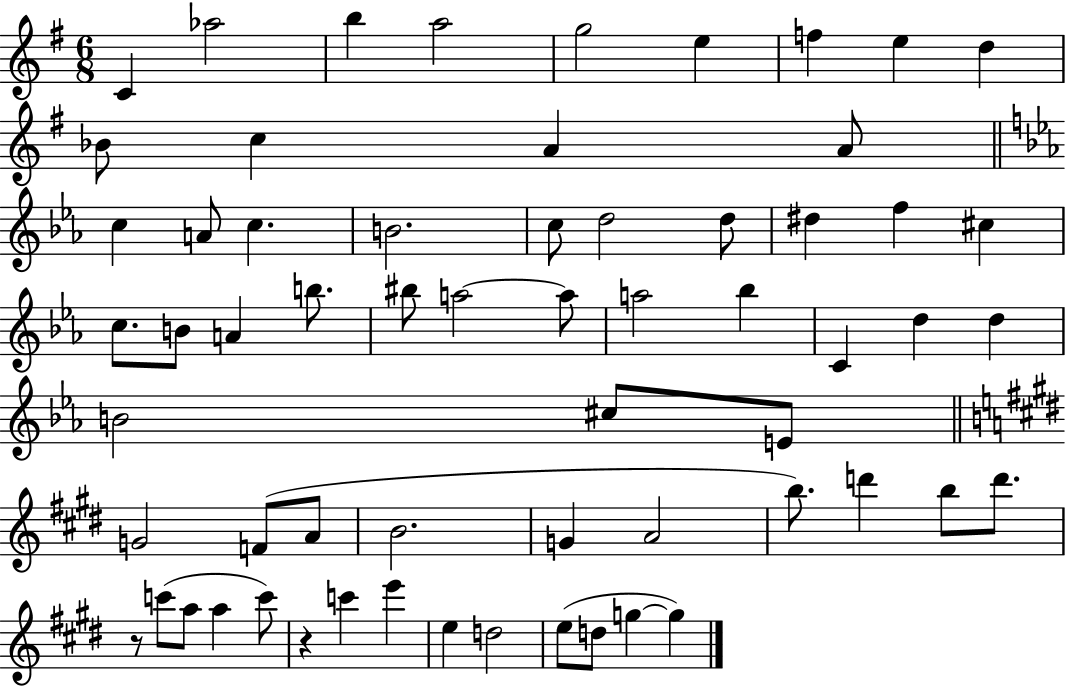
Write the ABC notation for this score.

X:1
T:
M:6/8
L:1/8
K:G
C2 _a4 | b2 a4 | g4 e2 | =f2 e2 d2 |
_B c2 A2 A ||
K:Eb
c2 =A c3 | =B6 | c d4 d | ^d2 f2 ^c2 |
c3/2 =B =A2 =b3/2 | ^b =a4- =a | =a4 b2 | C2 d2 d2 |
=B4 ^c =E ||
K:E
=G4 (=F A | B6 | =G2 A4 | b3/2) =d'2 b =d'3/2 |
z (=c' a a2 =c') | z2 =c'2 e'2 | e2 =d4 | (e =d =g2- =g2) |]